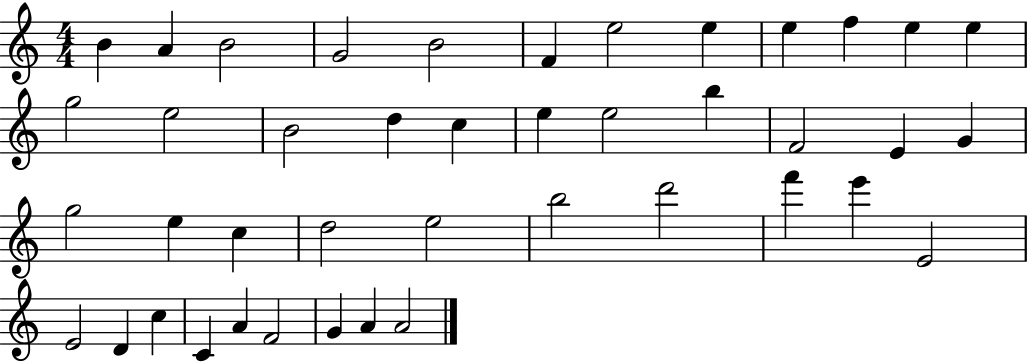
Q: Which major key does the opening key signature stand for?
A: C major